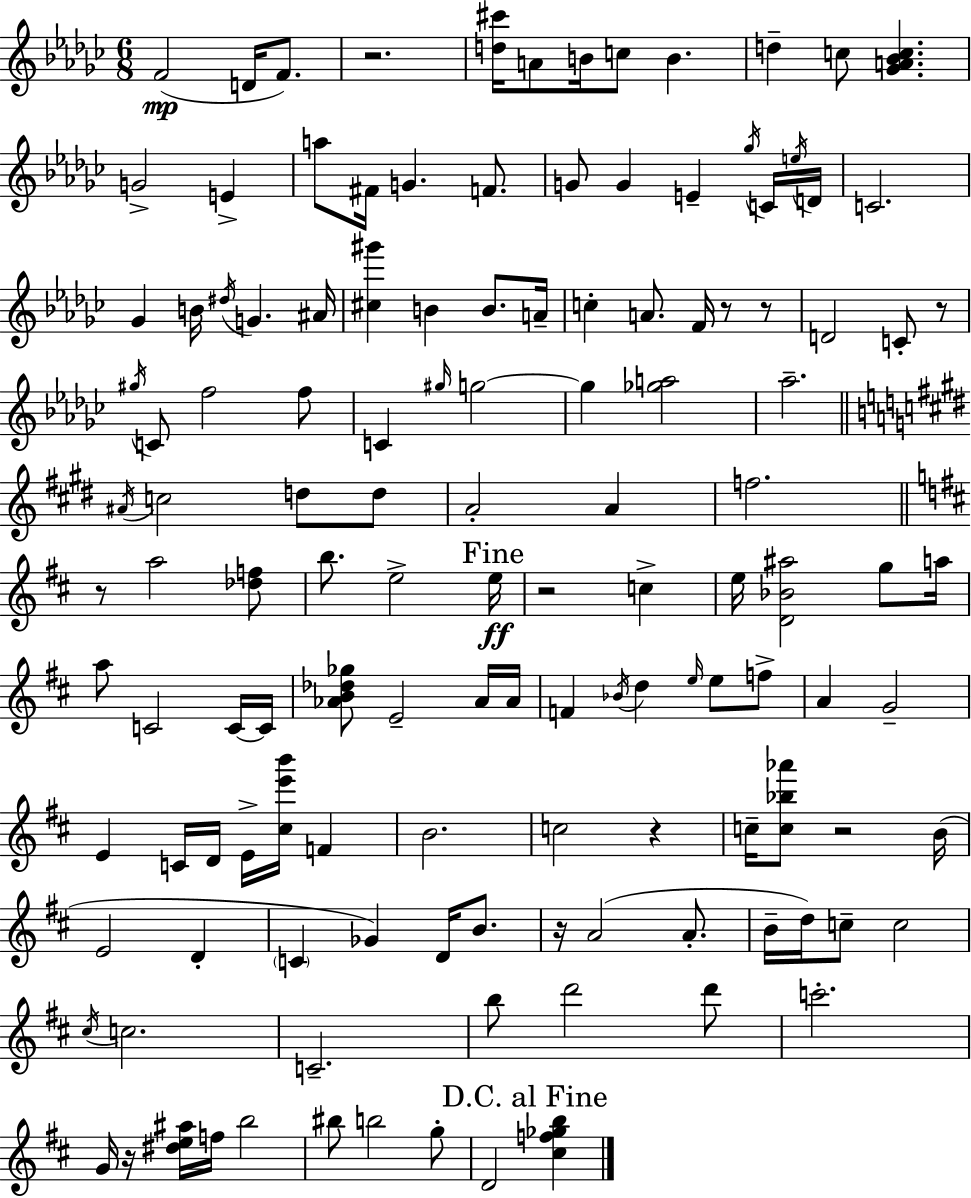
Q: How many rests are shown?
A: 10